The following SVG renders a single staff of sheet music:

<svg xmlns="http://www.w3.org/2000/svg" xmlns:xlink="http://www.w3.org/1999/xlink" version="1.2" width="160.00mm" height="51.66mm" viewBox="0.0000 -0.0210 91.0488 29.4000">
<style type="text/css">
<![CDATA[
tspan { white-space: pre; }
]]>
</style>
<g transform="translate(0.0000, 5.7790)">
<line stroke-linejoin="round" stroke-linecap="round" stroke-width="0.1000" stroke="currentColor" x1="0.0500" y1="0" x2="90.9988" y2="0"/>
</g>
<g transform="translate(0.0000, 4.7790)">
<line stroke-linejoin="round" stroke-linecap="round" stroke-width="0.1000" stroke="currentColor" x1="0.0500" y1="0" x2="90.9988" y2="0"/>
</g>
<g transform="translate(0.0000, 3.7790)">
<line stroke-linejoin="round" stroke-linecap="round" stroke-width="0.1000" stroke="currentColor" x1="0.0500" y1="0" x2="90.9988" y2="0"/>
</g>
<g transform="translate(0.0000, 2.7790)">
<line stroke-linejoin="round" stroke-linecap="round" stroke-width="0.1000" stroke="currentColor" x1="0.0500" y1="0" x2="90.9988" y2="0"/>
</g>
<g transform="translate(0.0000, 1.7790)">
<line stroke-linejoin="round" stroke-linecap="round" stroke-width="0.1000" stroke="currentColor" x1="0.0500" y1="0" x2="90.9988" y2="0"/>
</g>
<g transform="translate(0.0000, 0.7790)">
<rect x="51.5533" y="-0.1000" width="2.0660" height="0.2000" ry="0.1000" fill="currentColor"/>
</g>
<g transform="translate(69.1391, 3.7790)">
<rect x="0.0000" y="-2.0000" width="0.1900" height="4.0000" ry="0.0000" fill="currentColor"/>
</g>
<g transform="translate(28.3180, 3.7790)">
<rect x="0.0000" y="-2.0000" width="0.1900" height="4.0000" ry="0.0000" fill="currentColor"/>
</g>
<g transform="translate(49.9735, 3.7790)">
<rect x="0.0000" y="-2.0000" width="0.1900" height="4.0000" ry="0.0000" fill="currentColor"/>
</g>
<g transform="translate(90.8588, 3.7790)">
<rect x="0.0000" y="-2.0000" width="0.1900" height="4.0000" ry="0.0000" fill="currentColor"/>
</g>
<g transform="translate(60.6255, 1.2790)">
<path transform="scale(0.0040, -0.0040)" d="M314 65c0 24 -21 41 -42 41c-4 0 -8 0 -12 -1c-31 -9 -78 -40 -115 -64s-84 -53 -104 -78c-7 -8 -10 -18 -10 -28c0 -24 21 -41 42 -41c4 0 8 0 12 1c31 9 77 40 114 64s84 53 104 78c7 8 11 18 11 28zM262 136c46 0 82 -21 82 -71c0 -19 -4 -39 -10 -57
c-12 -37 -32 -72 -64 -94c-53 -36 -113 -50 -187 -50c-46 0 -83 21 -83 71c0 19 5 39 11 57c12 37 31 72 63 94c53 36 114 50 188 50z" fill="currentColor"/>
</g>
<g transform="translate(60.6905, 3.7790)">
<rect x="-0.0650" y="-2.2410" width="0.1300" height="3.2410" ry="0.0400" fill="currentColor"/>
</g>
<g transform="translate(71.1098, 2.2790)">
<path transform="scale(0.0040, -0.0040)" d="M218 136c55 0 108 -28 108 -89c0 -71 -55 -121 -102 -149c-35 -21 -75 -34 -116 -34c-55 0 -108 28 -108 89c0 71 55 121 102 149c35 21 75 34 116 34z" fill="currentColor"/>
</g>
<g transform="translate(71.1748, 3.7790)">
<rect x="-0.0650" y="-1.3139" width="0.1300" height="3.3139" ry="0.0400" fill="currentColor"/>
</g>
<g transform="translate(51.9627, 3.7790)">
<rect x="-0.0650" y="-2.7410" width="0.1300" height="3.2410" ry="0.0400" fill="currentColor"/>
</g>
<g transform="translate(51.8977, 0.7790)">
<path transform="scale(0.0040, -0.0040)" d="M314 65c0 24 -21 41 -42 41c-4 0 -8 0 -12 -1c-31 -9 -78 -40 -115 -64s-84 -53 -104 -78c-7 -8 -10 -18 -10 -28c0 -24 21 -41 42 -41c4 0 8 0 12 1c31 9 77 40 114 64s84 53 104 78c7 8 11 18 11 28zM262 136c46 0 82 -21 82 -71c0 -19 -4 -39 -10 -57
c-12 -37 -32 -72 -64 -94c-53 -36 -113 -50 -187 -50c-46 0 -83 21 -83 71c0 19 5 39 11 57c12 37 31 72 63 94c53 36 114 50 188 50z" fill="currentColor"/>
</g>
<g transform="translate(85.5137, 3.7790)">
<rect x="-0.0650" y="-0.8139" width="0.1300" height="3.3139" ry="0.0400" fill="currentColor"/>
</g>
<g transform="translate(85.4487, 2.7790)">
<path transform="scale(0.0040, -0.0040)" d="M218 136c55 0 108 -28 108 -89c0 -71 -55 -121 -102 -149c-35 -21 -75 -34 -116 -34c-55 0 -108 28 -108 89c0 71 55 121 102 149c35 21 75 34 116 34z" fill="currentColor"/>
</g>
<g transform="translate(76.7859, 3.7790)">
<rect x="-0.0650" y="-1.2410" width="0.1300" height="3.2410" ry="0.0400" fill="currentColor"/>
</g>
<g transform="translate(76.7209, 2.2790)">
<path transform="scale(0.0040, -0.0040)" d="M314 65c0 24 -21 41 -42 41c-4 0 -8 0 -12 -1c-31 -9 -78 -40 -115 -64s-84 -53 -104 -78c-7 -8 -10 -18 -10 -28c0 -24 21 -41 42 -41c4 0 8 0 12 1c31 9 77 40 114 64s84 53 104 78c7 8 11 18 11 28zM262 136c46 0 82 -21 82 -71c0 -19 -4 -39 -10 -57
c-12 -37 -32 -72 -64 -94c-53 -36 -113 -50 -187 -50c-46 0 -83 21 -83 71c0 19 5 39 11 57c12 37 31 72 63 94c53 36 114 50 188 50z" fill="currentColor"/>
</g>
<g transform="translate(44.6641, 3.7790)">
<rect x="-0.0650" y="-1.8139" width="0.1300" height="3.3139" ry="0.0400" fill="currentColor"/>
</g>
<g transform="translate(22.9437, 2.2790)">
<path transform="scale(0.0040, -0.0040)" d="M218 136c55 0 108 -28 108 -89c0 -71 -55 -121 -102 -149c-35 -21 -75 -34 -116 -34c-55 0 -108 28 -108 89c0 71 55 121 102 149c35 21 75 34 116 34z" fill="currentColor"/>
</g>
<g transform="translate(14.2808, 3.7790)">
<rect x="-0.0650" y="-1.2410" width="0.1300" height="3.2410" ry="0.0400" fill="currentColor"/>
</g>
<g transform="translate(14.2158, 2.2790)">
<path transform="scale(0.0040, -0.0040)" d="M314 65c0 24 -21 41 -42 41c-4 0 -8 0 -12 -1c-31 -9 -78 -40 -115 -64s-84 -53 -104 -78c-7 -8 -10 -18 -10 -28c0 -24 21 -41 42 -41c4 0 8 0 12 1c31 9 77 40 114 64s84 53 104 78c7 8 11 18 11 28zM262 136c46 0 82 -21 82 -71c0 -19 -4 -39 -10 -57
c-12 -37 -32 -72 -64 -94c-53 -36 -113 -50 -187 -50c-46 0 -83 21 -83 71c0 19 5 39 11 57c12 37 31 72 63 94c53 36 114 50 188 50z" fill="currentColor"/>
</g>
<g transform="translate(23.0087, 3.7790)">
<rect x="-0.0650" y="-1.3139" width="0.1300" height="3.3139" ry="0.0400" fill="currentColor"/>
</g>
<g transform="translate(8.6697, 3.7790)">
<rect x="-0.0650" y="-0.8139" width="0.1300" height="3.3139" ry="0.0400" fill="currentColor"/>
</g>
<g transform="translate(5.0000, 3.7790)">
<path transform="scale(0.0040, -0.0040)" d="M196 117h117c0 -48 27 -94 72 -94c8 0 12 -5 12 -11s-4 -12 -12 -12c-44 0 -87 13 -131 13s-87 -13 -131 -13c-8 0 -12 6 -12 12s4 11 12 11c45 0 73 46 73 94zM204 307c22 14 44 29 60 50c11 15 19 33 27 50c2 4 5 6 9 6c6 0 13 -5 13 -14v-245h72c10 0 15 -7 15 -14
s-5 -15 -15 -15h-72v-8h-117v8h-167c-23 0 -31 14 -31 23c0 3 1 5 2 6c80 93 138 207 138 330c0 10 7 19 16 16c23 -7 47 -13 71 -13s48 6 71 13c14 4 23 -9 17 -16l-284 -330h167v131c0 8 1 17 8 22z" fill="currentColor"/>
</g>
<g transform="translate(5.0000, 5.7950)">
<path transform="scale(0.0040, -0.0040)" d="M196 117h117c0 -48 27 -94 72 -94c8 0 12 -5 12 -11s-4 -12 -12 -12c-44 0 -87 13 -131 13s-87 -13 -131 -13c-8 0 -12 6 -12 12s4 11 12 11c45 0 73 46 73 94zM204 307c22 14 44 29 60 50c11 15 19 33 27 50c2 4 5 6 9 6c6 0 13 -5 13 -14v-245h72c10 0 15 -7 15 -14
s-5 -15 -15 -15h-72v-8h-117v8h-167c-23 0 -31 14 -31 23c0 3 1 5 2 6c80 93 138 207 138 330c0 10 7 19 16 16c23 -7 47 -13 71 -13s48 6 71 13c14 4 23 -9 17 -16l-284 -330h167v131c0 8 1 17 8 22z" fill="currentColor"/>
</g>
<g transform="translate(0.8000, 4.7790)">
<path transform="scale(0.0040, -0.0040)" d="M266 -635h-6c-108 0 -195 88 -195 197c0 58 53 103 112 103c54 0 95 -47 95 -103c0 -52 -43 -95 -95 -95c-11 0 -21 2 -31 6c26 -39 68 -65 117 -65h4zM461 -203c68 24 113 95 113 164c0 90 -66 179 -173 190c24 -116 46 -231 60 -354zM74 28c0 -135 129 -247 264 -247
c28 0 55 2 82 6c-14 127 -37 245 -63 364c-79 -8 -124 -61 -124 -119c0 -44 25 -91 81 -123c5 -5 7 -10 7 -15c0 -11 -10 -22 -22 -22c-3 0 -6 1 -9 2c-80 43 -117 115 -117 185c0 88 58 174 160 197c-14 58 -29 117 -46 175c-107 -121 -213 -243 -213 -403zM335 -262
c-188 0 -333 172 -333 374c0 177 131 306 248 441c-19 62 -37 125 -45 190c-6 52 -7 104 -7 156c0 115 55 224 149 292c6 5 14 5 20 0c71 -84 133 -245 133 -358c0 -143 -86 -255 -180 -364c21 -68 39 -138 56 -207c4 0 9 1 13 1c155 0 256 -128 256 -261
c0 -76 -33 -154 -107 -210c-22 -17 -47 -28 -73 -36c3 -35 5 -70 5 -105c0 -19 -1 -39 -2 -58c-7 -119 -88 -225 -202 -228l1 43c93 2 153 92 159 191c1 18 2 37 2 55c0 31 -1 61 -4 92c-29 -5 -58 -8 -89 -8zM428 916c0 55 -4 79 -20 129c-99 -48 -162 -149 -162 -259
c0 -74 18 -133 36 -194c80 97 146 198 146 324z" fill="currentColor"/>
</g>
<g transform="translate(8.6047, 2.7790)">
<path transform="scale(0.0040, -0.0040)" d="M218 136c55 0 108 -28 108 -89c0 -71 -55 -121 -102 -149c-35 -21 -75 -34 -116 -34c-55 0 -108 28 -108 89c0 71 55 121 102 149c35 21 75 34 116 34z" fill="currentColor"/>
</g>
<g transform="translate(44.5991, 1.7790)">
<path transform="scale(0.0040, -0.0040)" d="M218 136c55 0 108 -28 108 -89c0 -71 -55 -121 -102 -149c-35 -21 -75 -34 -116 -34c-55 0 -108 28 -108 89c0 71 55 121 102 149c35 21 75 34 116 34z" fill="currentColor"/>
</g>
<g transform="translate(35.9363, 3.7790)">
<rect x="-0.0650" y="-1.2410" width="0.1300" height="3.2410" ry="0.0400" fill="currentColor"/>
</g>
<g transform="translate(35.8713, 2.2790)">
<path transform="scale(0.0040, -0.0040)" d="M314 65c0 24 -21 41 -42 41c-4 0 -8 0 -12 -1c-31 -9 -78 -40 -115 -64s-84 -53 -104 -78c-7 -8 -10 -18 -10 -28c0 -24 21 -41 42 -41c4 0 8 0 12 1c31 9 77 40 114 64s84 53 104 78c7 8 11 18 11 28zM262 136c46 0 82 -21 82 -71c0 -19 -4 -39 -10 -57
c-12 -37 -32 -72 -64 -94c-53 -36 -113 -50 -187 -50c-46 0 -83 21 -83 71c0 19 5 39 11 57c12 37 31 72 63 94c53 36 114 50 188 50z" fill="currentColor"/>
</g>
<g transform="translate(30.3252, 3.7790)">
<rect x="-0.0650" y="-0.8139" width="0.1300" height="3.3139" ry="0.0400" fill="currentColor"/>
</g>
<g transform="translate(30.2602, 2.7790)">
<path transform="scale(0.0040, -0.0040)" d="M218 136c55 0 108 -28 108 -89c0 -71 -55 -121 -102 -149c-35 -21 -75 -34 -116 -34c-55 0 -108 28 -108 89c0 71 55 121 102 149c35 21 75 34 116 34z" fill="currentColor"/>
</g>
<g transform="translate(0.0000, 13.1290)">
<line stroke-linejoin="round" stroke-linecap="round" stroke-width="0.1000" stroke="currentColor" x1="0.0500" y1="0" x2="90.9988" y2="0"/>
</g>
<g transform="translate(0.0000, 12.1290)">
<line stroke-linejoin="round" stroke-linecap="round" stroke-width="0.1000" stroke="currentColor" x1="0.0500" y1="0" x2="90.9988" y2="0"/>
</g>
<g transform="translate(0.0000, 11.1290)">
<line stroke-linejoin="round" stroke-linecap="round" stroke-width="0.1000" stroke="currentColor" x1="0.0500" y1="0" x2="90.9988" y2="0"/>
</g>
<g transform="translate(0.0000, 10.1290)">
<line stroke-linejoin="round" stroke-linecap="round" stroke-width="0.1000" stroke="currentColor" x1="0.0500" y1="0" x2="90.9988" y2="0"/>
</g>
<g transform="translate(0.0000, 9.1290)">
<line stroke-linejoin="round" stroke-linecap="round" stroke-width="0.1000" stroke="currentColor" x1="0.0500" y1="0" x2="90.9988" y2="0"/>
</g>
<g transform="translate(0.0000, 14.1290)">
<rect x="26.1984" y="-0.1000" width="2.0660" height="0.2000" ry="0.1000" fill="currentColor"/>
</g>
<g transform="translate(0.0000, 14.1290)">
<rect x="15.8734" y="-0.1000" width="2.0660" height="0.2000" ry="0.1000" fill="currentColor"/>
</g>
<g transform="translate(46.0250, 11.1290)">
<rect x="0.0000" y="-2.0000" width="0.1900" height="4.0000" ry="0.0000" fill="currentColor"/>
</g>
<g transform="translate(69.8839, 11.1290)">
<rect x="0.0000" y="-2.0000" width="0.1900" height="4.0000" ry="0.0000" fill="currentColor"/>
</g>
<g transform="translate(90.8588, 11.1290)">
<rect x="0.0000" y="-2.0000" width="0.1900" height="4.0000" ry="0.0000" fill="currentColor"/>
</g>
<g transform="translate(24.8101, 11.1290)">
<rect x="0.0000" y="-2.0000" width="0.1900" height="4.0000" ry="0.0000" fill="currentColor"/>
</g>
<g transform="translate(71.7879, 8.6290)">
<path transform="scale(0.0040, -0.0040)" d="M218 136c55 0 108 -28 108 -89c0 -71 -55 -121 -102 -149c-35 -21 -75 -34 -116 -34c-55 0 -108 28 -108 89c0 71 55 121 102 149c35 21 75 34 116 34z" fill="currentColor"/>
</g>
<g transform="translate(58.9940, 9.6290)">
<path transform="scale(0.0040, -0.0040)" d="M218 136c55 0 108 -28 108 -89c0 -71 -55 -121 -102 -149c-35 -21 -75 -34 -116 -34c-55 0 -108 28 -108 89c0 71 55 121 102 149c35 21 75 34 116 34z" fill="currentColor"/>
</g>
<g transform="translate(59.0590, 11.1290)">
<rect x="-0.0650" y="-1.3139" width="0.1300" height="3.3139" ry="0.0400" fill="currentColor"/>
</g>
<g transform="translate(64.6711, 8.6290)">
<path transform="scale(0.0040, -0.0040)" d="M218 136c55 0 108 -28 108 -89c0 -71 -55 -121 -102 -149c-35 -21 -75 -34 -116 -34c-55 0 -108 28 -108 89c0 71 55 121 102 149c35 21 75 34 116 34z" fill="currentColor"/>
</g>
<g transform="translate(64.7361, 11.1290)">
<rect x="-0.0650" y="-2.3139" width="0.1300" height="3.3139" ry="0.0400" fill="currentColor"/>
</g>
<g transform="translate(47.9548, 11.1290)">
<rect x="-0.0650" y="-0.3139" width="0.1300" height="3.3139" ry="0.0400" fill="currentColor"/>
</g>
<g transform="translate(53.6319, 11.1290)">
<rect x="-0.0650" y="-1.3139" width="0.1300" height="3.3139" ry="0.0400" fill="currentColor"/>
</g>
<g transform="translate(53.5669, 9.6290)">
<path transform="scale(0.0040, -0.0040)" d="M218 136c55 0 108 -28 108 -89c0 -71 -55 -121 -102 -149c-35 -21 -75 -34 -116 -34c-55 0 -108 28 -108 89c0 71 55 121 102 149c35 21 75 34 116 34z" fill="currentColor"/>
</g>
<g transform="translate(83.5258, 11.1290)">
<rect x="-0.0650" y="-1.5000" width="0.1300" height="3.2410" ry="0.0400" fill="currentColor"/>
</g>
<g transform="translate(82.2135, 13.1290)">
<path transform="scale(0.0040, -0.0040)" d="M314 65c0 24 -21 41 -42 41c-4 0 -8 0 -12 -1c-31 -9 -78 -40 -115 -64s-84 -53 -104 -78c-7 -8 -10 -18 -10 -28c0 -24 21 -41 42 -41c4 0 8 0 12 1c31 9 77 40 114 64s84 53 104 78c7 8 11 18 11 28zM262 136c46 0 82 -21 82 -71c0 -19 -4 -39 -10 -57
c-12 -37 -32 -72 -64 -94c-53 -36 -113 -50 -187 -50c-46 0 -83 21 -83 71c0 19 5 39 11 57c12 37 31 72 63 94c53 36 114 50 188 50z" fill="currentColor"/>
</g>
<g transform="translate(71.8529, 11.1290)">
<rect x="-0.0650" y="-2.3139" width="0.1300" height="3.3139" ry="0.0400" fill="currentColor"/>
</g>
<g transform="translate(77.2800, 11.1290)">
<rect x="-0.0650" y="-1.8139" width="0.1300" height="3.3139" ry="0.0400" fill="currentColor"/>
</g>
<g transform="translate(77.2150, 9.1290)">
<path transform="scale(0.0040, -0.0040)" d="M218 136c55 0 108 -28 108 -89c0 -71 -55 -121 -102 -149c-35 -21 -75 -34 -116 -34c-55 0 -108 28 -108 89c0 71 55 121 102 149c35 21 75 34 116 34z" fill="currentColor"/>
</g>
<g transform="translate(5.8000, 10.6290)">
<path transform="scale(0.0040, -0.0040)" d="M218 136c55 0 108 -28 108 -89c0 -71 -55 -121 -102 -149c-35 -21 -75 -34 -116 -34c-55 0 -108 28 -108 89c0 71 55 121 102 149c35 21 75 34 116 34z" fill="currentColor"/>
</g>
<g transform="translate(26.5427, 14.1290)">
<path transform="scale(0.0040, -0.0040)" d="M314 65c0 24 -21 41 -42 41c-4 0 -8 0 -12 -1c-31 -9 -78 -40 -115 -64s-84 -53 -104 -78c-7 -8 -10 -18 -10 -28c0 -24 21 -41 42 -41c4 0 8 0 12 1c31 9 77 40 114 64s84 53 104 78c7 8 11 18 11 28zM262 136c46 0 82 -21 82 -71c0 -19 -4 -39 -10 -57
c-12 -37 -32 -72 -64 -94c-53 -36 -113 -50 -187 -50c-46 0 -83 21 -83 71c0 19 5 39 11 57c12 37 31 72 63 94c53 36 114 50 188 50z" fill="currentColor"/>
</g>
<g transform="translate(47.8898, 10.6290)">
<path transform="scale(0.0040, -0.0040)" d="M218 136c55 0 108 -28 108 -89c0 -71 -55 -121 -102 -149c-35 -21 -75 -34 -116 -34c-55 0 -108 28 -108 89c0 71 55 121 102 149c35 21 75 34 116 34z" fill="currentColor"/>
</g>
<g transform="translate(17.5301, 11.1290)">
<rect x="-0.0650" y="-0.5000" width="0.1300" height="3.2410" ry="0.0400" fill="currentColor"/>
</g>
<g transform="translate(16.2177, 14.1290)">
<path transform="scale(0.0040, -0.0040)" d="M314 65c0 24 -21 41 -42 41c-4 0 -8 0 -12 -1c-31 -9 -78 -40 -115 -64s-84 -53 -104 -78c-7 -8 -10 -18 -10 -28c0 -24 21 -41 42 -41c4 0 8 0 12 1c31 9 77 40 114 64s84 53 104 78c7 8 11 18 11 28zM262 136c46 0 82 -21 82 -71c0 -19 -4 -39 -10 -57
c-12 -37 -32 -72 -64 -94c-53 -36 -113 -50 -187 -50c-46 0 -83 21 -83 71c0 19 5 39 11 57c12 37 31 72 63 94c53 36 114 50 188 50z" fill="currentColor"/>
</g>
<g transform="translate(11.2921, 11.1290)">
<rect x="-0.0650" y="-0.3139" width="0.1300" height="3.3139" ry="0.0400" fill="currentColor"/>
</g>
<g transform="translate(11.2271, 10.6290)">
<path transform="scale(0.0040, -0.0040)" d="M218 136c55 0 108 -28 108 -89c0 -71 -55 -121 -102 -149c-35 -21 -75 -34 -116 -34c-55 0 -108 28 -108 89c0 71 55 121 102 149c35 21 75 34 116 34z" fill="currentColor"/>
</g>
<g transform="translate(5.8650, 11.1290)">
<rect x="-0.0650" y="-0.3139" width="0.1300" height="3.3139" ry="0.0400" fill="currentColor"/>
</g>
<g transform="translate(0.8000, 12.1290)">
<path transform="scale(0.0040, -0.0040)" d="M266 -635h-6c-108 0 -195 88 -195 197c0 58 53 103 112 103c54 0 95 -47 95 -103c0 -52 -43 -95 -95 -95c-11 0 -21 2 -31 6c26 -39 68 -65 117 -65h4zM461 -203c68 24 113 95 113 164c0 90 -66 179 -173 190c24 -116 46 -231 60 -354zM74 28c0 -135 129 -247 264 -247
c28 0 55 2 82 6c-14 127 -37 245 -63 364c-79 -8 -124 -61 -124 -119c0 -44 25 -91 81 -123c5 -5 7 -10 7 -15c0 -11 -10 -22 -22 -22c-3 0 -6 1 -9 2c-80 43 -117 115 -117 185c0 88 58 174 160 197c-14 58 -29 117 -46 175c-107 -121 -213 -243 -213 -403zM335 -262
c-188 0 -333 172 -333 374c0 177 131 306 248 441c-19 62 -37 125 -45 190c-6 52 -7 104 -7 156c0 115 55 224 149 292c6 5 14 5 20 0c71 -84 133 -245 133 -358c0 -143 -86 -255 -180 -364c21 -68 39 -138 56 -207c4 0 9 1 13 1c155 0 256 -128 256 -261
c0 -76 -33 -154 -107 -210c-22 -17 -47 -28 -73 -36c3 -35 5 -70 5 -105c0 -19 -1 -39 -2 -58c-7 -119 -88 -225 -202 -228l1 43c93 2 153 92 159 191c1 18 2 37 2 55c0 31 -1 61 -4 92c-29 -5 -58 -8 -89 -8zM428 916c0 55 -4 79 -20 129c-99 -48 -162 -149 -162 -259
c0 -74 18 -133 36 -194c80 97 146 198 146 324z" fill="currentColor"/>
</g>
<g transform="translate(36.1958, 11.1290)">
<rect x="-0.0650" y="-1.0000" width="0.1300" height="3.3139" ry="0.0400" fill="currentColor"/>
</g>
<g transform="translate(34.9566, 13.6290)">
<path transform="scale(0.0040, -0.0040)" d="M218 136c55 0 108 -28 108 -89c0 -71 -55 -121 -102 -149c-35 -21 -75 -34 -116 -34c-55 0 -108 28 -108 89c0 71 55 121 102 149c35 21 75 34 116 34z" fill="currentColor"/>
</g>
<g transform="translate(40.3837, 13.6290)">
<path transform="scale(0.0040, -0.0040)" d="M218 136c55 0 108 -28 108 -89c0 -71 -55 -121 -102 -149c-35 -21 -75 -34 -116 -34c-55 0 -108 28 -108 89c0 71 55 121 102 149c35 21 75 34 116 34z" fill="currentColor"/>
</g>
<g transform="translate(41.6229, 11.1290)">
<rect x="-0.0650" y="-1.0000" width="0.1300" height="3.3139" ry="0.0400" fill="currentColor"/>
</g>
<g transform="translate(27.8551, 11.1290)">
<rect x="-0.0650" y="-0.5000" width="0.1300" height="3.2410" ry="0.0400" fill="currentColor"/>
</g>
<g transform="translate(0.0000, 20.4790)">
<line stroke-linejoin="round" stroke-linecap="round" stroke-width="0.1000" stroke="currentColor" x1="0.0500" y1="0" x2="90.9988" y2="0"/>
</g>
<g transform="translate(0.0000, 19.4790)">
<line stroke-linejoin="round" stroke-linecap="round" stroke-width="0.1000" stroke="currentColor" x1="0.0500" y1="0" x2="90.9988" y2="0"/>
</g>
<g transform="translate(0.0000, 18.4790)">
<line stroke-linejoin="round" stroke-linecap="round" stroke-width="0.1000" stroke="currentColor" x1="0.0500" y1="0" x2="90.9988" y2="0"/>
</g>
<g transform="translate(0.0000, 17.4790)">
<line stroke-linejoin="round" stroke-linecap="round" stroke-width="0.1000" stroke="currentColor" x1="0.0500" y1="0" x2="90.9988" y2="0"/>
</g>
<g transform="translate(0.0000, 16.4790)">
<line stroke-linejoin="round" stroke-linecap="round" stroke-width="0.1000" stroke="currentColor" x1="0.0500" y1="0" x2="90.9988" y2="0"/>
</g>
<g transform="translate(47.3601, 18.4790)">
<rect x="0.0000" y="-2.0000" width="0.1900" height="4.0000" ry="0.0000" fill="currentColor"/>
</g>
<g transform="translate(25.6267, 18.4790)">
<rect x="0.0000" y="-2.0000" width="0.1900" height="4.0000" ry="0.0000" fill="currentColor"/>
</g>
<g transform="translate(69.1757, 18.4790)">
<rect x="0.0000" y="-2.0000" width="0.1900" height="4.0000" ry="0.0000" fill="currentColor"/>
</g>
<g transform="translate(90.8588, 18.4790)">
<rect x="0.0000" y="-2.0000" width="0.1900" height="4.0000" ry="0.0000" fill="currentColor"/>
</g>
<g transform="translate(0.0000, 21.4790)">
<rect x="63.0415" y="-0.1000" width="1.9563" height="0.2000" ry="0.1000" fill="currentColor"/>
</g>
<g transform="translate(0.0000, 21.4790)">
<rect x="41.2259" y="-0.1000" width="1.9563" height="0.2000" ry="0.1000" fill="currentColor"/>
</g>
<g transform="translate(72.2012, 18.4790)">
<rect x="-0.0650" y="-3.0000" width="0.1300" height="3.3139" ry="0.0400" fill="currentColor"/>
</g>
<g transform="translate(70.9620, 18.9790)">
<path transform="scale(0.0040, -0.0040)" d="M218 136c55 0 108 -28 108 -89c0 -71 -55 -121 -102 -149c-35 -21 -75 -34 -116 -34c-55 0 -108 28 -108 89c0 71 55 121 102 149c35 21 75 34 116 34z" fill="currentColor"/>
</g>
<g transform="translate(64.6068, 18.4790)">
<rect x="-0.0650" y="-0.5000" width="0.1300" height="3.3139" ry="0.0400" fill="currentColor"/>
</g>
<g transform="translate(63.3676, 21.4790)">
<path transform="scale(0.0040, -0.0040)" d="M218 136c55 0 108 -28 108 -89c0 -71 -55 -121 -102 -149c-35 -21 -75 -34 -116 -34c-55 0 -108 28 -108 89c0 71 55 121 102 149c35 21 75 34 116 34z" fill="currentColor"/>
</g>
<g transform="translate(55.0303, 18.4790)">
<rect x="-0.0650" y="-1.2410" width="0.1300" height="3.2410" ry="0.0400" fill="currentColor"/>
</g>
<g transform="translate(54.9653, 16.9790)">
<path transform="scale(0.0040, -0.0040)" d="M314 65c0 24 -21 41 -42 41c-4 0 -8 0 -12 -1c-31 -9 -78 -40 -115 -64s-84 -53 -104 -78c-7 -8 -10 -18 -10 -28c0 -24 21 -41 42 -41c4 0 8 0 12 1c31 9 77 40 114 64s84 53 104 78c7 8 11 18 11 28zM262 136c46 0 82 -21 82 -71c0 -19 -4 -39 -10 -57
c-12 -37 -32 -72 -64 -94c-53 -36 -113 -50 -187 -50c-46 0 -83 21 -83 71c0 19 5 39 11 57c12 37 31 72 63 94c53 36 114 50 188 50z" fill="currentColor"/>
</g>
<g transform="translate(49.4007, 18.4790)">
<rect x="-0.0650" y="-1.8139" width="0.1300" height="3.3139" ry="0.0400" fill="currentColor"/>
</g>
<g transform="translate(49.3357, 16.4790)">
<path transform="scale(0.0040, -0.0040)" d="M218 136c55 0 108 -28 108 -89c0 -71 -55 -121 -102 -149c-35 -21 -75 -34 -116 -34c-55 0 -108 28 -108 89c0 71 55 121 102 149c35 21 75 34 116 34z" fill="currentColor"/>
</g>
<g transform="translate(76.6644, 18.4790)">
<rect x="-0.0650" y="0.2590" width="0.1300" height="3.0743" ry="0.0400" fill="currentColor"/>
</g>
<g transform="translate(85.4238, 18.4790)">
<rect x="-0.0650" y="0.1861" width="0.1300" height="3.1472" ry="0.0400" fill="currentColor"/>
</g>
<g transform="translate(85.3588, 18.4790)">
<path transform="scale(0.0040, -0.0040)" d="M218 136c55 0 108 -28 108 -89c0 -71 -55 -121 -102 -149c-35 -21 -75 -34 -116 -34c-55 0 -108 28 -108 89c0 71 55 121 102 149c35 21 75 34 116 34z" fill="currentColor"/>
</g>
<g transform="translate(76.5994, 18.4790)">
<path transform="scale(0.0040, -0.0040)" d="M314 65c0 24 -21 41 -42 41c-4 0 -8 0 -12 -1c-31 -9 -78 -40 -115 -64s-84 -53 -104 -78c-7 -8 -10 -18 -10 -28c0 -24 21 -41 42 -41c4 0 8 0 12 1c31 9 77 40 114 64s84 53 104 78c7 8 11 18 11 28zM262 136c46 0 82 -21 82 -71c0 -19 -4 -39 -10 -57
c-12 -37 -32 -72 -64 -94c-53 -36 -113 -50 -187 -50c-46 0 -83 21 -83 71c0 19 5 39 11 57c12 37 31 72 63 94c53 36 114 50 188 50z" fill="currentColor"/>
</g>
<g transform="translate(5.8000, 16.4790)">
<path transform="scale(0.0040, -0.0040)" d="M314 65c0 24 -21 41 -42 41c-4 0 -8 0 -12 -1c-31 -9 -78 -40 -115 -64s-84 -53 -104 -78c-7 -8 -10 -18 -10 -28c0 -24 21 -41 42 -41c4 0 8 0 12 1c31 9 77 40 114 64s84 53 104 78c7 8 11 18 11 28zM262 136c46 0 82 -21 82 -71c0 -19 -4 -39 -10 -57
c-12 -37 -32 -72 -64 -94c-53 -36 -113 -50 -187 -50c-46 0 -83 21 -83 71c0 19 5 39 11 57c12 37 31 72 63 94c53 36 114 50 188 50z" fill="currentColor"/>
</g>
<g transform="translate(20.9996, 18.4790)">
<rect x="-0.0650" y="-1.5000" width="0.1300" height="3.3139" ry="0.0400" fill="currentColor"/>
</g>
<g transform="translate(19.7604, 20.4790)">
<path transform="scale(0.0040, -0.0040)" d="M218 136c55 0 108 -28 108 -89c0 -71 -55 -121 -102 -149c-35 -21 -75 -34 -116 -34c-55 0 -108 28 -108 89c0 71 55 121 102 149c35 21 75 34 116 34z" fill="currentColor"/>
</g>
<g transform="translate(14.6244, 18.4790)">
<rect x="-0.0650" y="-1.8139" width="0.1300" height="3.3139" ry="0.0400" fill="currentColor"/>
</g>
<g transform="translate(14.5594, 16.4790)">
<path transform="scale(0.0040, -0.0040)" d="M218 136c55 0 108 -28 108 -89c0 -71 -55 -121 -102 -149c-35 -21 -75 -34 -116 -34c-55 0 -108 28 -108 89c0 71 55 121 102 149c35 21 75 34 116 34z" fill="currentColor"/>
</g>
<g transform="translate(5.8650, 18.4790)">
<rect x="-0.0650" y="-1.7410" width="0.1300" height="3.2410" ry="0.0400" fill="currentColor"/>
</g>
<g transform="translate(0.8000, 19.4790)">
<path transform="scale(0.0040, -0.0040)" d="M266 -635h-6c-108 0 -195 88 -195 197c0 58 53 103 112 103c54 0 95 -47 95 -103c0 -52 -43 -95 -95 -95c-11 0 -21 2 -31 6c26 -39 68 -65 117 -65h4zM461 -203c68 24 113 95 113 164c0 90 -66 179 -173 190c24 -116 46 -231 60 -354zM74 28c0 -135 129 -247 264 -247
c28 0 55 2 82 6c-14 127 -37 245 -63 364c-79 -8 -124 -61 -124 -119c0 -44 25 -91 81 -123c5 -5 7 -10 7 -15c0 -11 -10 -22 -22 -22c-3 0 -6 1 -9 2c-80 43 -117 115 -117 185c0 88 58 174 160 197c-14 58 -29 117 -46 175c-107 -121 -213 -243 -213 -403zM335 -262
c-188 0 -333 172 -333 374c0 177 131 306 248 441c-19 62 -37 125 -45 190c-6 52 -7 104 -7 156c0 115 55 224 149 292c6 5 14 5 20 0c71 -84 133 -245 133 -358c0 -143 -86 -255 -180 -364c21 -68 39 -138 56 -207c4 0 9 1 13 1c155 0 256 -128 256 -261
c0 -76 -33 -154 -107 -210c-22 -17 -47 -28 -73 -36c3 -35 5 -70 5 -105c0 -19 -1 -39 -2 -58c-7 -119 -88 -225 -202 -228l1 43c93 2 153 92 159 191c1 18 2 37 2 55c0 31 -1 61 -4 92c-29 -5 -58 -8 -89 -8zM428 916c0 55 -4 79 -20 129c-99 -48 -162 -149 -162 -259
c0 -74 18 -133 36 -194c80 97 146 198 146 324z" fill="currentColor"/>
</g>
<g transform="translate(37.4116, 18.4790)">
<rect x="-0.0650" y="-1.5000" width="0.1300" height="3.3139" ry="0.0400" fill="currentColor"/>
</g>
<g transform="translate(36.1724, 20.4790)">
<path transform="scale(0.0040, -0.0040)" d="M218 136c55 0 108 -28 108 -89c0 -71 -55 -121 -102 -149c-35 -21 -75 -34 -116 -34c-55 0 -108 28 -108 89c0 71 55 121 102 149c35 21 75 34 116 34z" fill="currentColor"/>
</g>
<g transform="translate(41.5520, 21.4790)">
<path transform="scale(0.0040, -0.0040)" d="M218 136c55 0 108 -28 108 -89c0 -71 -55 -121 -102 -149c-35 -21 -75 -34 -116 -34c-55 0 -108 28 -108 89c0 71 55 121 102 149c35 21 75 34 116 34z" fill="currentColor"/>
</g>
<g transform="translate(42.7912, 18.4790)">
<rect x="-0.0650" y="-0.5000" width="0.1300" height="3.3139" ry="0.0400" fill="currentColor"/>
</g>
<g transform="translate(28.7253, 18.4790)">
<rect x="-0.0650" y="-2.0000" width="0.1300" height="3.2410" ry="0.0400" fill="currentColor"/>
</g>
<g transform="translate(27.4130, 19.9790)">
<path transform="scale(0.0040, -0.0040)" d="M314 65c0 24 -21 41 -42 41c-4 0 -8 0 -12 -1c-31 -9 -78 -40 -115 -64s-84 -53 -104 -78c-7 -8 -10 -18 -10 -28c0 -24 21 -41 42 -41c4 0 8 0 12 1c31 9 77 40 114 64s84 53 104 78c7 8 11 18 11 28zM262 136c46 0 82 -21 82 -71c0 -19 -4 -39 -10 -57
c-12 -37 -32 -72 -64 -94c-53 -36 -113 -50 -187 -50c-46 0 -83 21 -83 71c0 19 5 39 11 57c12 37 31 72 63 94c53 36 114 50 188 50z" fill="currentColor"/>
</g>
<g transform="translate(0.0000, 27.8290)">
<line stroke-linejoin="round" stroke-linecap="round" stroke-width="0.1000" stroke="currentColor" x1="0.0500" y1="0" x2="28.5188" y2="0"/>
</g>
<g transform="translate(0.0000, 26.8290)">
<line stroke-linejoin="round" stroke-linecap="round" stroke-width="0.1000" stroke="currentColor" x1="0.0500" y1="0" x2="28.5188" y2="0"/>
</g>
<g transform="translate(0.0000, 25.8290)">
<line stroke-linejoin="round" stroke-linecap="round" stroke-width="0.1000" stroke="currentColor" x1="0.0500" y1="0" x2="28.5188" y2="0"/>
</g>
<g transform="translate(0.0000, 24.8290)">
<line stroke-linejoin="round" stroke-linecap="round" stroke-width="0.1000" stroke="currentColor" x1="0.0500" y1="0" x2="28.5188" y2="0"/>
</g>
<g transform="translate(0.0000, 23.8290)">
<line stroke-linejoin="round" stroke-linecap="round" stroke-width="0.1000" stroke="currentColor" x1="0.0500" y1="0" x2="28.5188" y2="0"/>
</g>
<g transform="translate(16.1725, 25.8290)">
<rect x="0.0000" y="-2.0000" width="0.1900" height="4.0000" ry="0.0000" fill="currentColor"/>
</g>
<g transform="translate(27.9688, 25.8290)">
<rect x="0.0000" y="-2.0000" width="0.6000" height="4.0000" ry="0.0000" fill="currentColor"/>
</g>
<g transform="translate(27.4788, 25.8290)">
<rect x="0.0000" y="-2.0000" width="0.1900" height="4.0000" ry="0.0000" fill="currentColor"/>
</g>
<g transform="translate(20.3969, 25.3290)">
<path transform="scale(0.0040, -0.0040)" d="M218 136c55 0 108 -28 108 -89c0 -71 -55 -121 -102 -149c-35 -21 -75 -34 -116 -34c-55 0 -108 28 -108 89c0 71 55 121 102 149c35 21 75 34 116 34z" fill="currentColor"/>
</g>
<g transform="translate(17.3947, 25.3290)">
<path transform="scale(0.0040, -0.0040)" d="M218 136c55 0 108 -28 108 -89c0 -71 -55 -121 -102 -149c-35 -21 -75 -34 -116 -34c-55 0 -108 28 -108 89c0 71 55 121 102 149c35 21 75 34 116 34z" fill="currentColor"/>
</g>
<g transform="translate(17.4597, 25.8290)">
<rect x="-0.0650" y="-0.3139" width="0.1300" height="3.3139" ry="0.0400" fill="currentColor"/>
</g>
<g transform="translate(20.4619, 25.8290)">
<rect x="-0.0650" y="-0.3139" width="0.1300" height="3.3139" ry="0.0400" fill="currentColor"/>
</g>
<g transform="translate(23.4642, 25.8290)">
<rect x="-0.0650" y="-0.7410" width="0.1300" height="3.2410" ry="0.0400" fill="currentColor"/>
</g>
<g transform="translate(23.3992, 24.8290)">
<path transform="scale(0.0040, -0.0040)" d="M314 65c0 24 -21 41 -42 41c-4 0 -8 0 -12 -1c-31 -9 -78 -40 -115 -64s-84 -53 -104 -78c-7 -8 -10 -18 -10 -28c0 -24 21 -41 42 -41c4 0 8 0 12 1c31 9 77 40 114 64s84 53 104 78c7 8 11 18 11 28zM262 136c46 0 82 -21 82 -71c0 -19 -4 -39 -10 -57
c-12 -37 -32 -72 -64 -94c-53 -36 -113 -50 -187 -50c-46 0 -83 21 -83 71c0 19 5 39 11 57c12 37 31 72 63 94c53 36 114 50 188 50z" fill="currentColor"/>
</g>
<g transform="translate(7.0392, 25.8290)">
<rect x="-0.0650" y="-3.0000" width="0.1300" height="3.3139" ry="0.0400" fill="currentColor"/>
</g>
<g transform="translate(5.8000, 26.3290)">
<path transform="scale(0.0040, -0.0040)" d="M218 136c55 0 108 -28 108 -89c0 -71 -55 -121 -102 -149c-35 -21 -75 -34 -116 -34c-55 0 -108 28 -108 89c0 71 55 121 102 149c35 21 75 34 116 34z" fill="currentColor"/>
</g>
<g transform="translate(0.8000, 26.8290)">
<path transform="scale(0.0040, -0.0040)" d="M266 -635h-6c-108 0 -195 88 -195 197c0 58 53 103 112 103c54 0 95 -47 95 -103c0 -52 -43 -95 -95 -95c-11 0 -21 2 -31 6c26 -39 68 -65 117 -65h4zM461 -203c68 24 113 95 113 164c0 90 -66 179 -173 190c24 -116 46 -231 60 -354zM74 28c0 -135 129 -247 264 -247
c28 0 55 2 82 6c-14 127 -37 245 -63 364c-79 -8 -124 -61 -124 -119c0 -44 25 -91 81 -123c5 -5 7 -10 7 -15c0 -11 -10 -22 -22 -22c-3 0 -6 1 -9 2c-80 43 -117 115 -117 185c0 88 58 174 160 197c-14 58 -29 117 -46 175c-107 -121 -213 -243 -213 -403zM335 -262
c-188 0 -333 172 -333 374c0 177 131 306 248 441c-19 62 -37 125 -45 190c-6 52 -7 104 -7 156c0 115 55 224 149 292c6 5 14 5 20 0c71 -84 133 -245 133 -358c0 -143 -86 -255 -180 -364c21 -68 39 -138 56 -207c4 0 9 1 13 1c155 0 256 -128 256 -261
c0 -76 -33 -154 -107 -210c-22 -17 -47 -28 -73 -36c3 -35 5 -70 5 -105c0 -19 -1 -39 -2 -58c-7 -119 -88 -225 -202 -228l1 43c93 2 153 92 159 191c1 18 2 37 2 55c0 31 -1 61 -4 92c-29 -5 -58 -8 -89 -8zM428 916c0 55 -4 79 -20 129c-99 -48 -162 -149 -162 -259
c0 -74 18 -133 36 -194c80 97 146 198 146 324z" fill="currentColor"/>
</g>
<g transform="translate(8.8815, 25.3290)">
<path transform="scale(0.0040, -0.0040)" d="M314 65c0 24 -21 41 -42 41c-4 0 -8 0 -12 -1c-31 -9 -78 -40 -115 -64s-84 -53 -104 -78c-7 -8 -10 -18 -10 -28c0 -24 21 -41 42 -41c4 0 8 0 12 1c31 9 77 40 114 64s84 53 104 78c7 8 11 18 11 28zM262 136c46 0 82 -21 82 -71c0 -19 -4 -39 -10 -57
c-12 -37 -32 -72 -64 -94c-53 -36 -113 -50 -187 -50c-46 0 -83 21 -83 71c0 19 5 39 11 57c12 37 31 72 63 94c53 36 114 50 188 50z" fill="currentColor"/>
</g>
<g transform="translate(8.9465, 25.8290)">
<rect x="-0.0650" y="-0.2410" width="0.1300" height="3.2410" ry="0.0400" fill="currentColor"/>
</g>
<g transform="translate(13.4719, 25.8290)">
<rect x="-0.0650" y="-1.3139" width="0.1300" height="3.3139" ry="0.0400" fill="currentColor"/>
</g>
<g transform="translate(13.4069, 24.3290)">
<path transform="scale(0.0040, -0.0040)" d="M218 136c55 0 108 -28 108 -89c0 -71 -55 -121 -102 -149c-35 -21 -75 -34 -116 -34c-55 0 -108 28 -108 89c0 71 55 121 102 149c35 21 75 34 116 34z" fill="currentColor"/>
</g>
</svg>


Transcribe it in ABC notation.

X:1
T:
M:4/4
L:1/8
K:C
d2 e4 e2 | d2 e4 f2 | a4 g4 | e2 e4 d2 |
c2 c2 C4 | C4 D2 D2 | c2 e2 e2 g2 | g2 f2 E4 |
f4 f2 E2 | F4 E2 C2 | f2 e4 C2 | A2 B4 B2 |
A2 c4 e2 | c2 c2 d4 |]